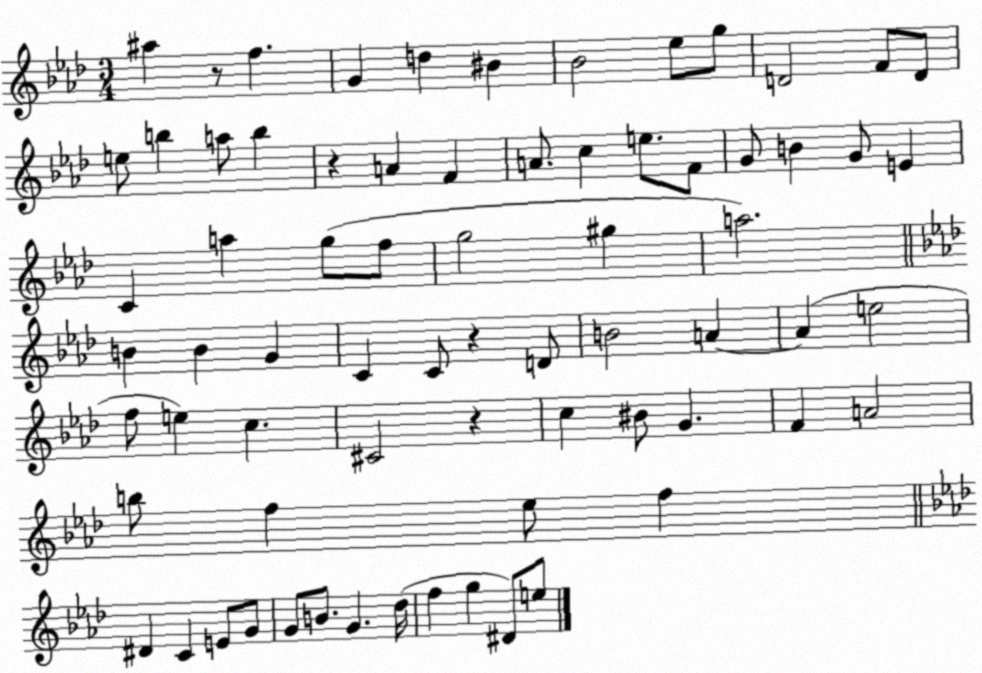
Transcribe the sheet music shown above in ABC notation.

X:1
T:
M:3/4
L:1/8
K:Ab
^a2 z f3 | G2 =d2 ^B2 | B4 e g | =D4 F =D |
=e =b2 =a =b2 | z2 =A2 F2 | =A3/2 c2 =e3/2 F | G =B2 G =E2 |
C2 =a2 (g f | g4 ^g2 | =a6) ||
K:Fm
=B2 =B2 G2 | C2 C z2 =D | =B4 =A2- | (=A2 =e4 |
f =e2) c3 | ^C4 z2 | c2 ^B G3 | F2 =A4 |
=b f2 e f2 ||
K:Ab
^D2 C2 =E G | G =B3/2 G3 (d/2 | f2 g2 ^D) =e |]